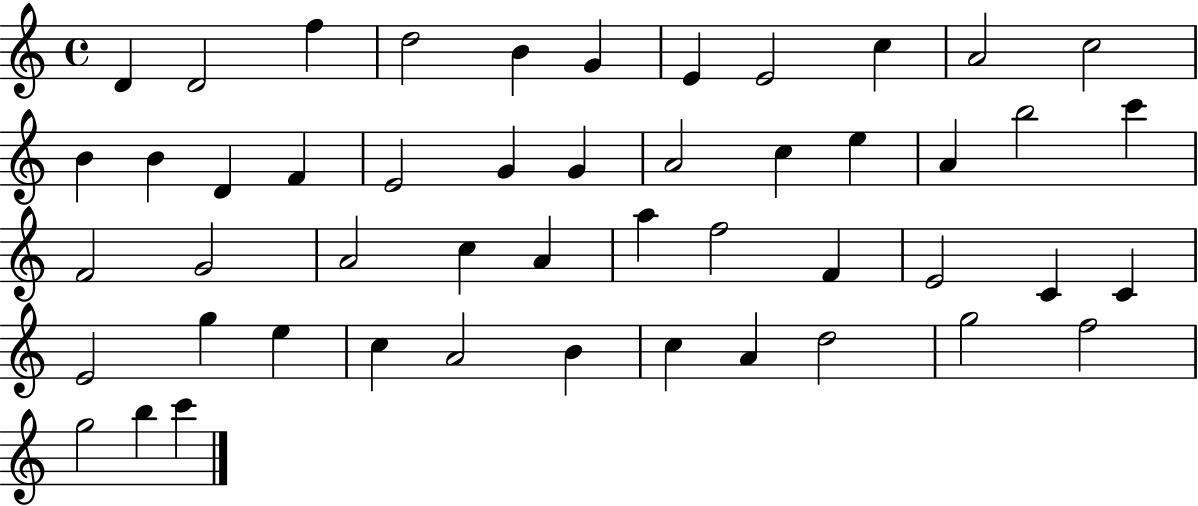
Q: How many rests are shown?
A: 0